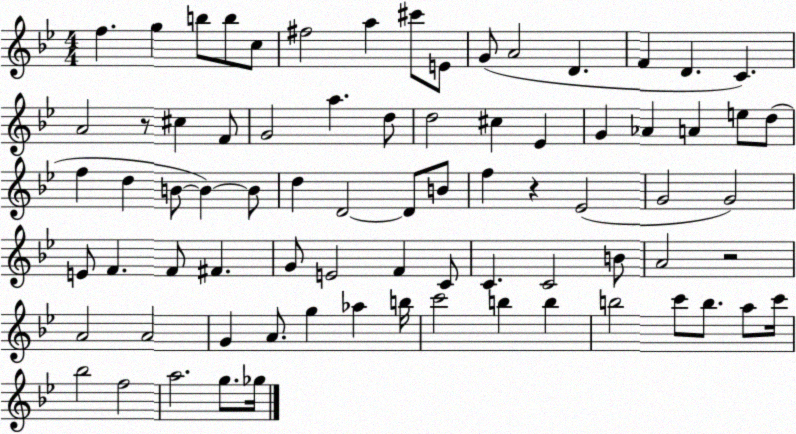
X:1
T:
M:4/4
L:1/8
K:Bb
f3 g2 =b =b c | ^f4 a2 ^c' =E | (G A4 D3 | F2 D3 C3) |
A4 z ^c2 F | G4 a3 d | d4 ^c2 E2 | G2 _A2 =A2 =e (d |
f2 d2 =B- =B2-) =B | d2 D4- D =B | f2 z2 (E4 | G4 G4) |
=E F3 F ^F3 | G =E4 F2 C | C3 C4 =B | A4 z4 |
A4 A4 | G2 A3/2 g2 _a2 =b/2 | c'4 =b2 =b2 | =b4 c' =b3/2 a c'/2 |
b4 f4 | a6 g3/2 _g/2 |]